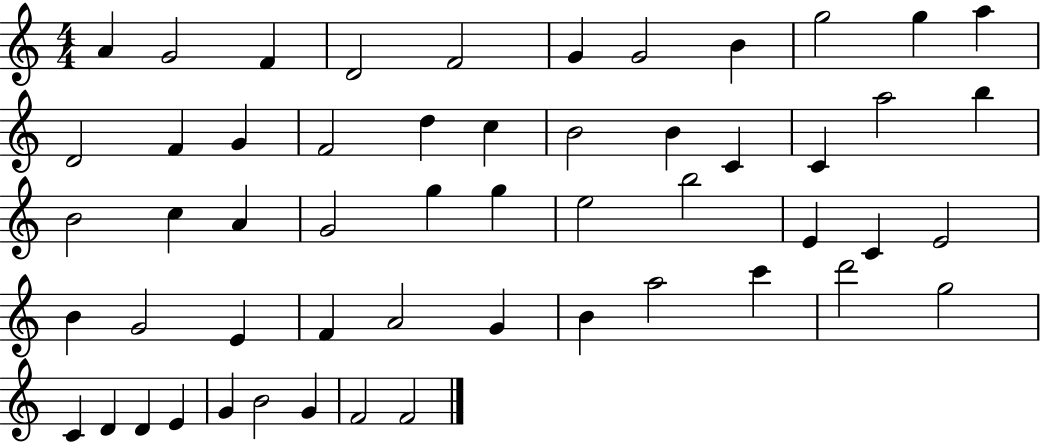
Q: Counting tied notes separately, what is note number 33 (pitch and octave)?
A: C4